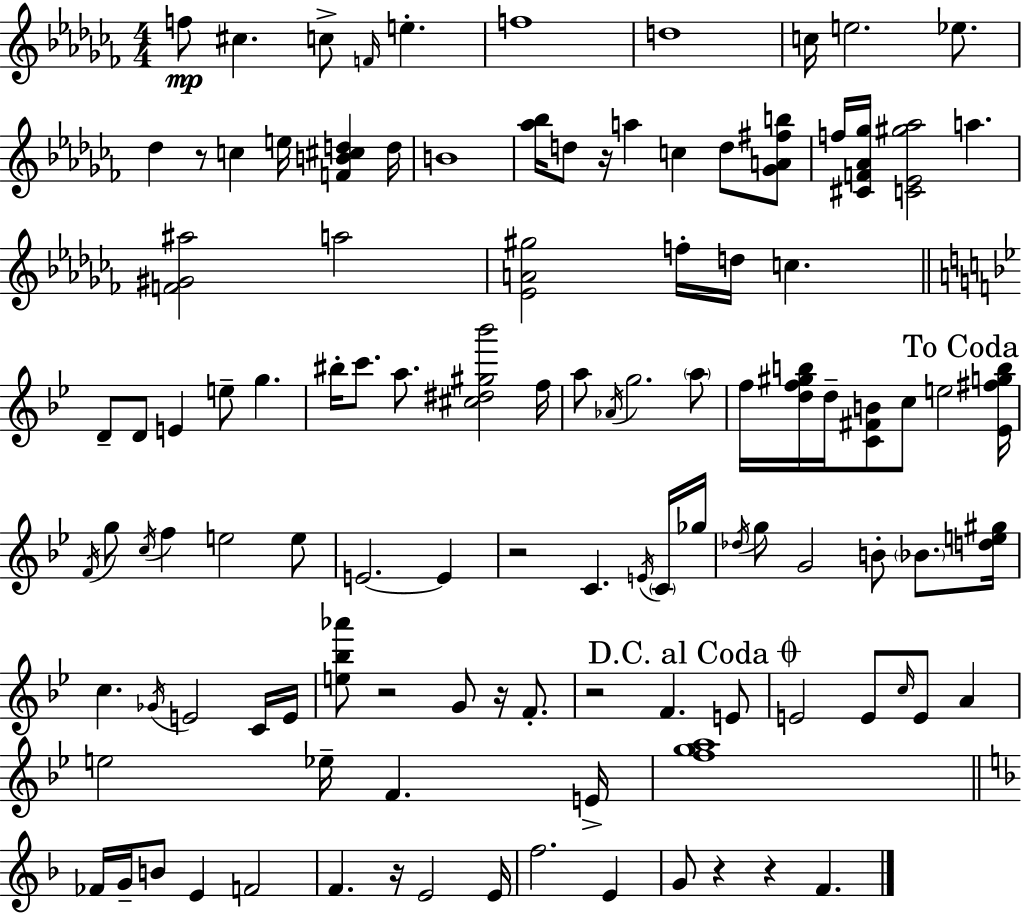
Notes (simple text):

F5/e C#5/q. C5/e {F4/s} E5/q. F5/w D5/w C5/s E5/h. Eb5/e. Db5/q R/e C5/q E5/s [F4,B4,C#5,D5]/q D5/s B4/w [Ab5,Bb5]/s D5/e R/s A5/q C5/q D5/e [Gb4,A4,F#5,B5]/e F5/s [C#4,F4,Ab4,Gb5]/s [C4,Eb4,G#5,Ab5]/h A5/q. [F4,G#4,A#5]/h A5/h [Eb4,A4,G#5]/h F5/s D5/s C5/q. D4/e D4/e E4/q E5/e G5/q. B#5/s C6/e. A5/e. [C#5,D#5,G#5,Bb6]/h F5/s A5/e {Ab4/s} G5/h. A5/e F5/s [D5,F5,G#5,B5]/s D5/s [C4,F#4,B4]/e C5/e E5/h [Eb4,F#5,G5,B5]/s {F4/s} G5/e {C5/s} F5/q E5/h E5/e E4/h. E4/q R/h C4/q. {E4/s} C4/s Gb5/s {Db5/s} G5/e G4/h B4/e Bb4/e. [D5,E5,G#5]/s C5/q. {Gb4/s} E4/h C4/s E4/s [E5,Bb5,Ab6]/e R/h G4/e R/s F4/e. R/h F4/q. E4/e E4/h E4/e {C5/s} E4/e A4/q E5/h Eb5/s F4/q. E4/s [F5,G5,A5]/w Fb4/s G4/s B4/e E4/q F4/h F4/q. R/s E4/h E4/s F5/h. E4/q G4/e R/q R/q F4/q.